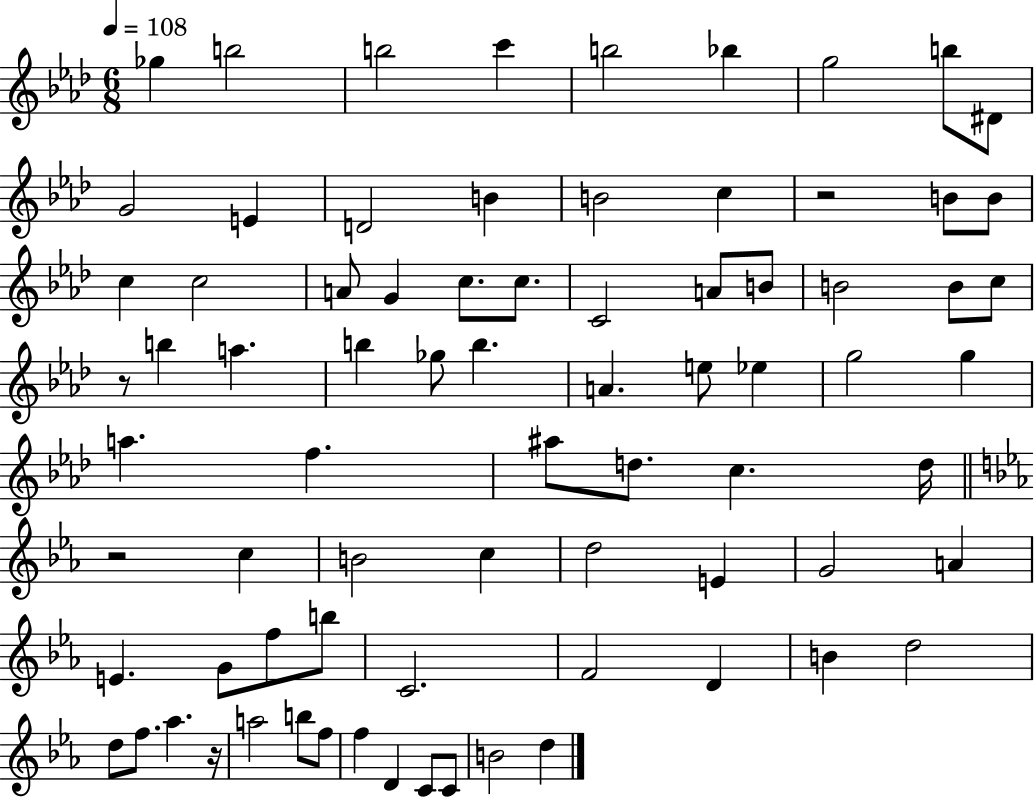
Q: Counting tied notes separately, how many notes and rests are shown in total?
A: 77